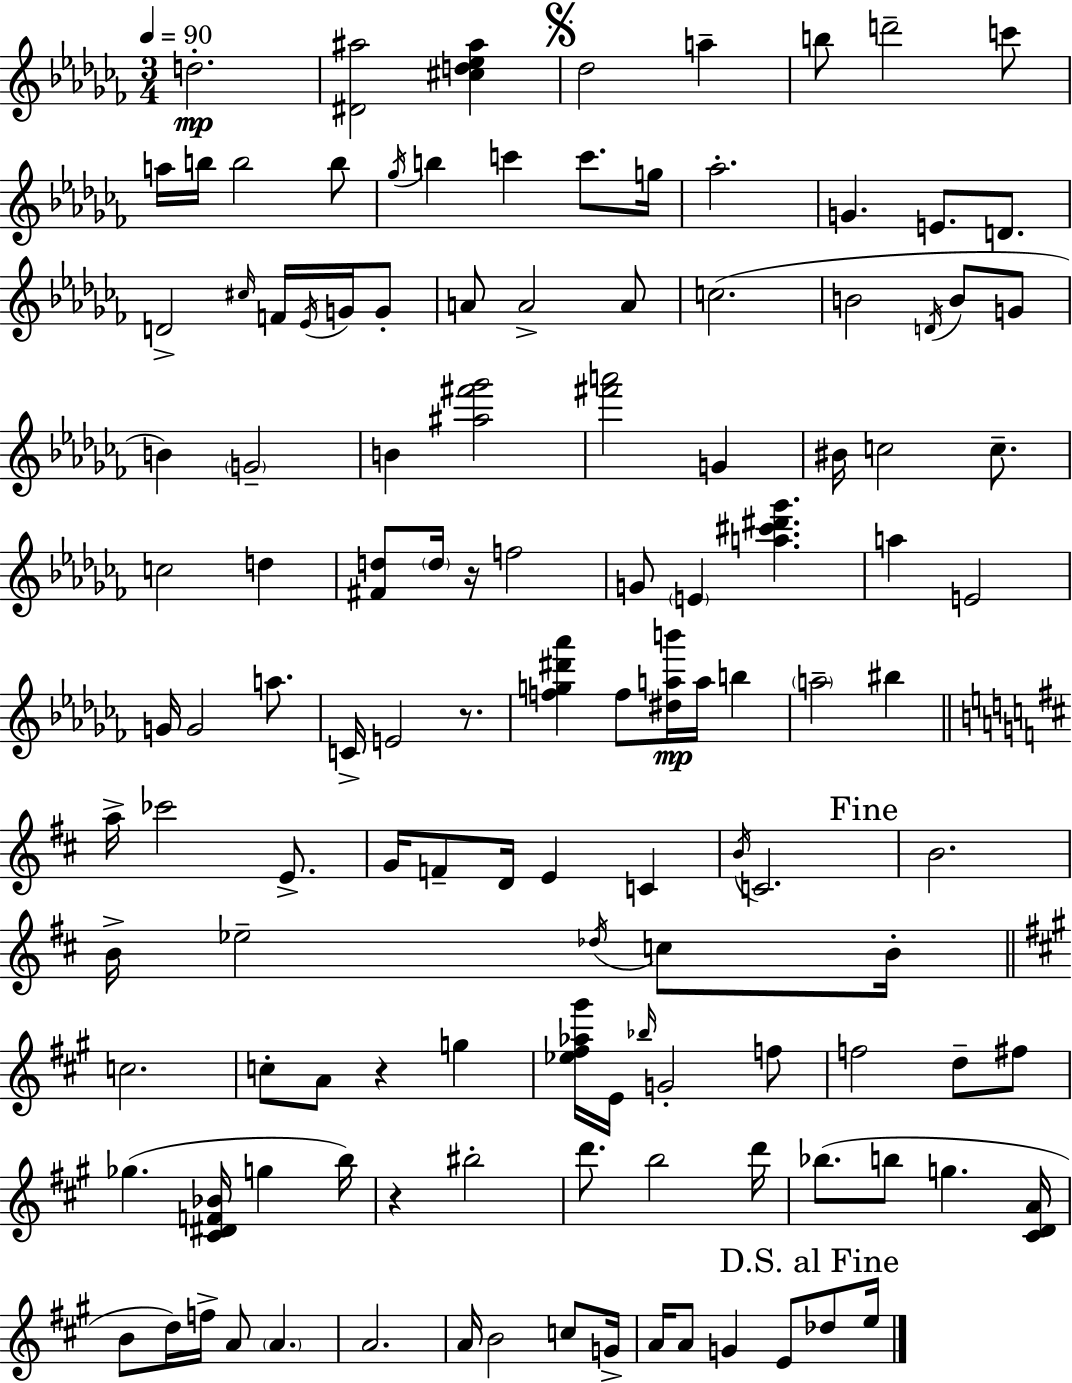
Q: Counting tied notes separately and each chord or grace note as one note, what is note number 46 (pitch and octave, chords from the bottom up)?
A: D5